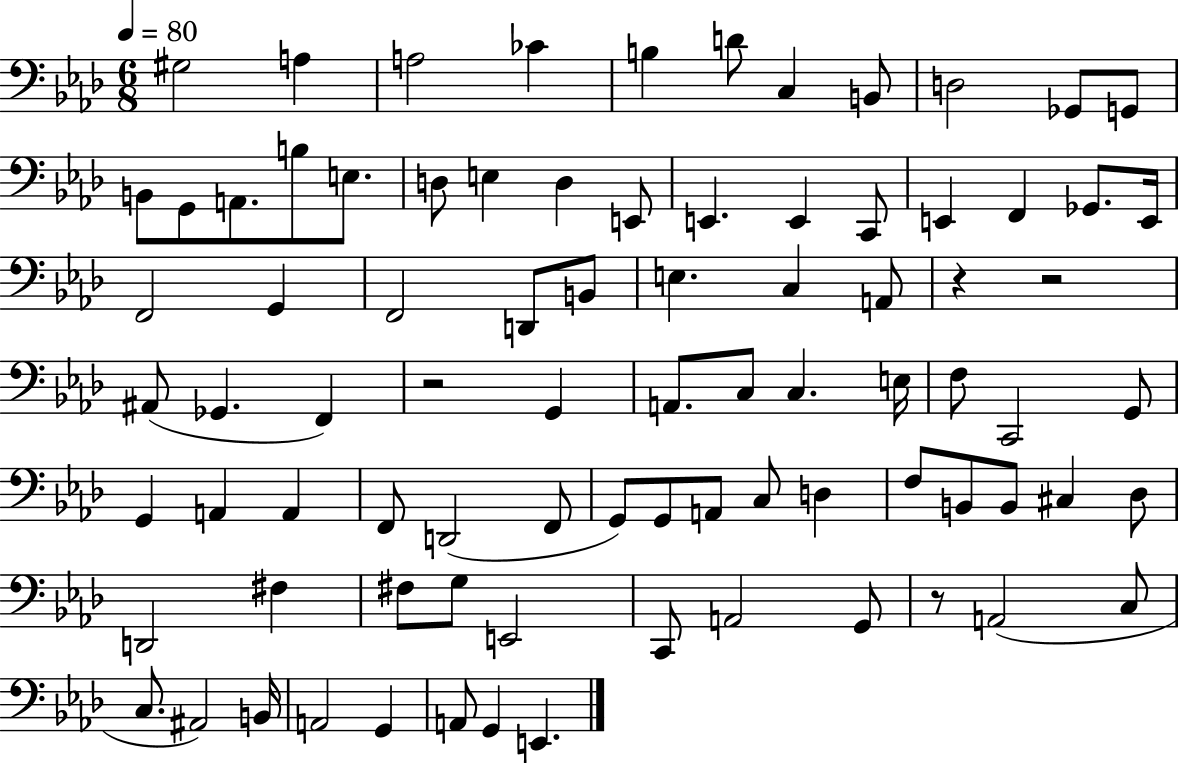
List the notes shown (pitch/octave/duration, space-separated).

G#3/h A3/q A3/h Cb4/q B3/q D4/e C3/q B2/e D3/h Gb2/e G2/e B2/e G2/e A2/e. B3/e E3/e. D3/e E3/q D3/q E2/e E2/q. E2/q C2/e E2/q F2/q Gb2/e. E2/s F2/h G2/q F2/h D2/e B2/e E3/q. C3/q A2/e R/q R/h A#2/e Gb2/q. F2/q R/h G2/q A2/e. C3/e C3/q. E3/s F3/e C2/h G2/e G2/q A2/q A2/q F2/e D2/h F2/e G2/e G2/e A2/e C3/e D3/q F3/e B2/e B2/e C#3/q Db3/e D2/h F#3/q F#3/e G3/e E2/h C2/e A2/h G2/e R/e A2/h C3/e C3/e. A#2/h B2/s A2/h G2/q A2/e G2/q E2/q.